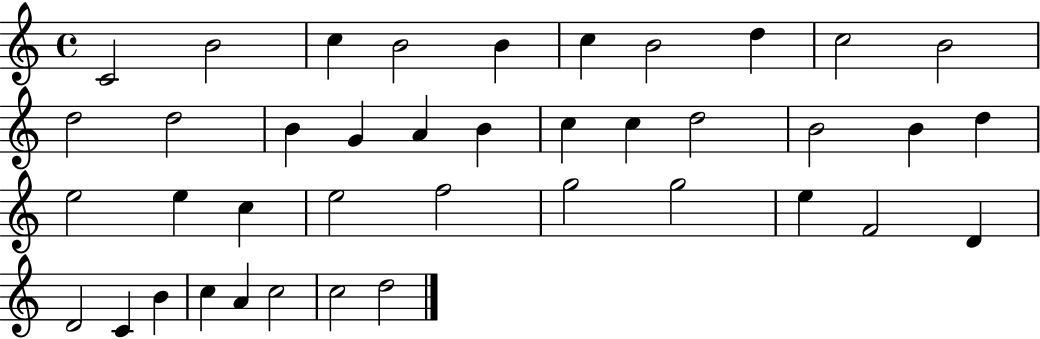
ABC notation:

X:1
T:
M:C
L:1/8
K:C
C4 B4 | c2 B4 B2 | c2 B4 d2 | c4 B4 |
d4 d4 | B2 G2 A2 B2 | c2 c2 d4 | B4 B2 d2 |
e4 e2 c2 | e4 f4 | g4 g4 | e2 F4 D2 |
D4 C2 B2 | c2 A2 c4 | c4 d4 |]